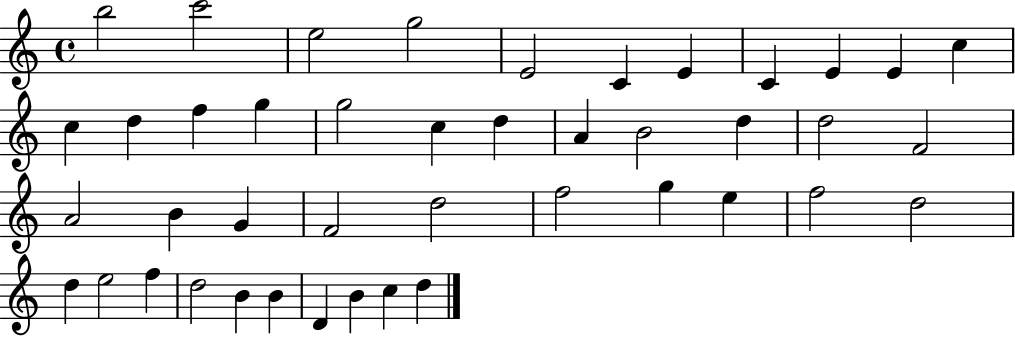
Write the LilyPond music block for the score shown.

{
  \clef treble
  \time 4/4
  \defaultTimeSignature
  \key c \major
  b''2 c'''2 | e''2 g''2 | e'2 c'4 e'4 | c'4 e'4 e'4 c''4 | \break c''4 d''4 f''4 g''4 | g''2 c''4 d''4 | a'4 b'2 d''4 | d''2 f'2 | \break a'2 b'4 g'4 | f'2 d''2 | f''2 g''4 e''4 | f''2 d''2 | \break d''4 e''2 f''4 | d''2 b'4 b'4 | d'4 b'4 c''4 d''4 | \bar "|."
}